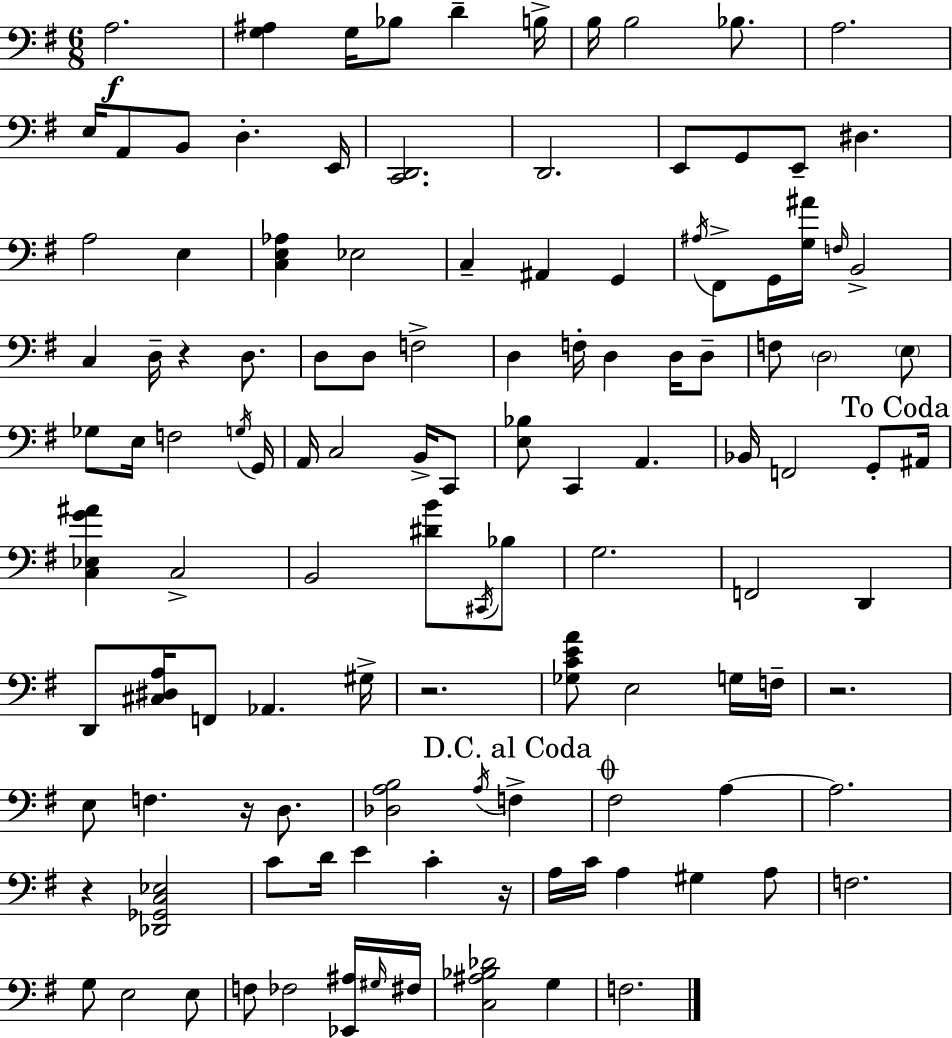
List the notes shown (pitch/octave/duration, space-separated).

A3/h. [G3,A#3]/q G3/s Bb3/e D4/q B3/s B3/s B3/h Bb3/e. A3/h. E3/s A2/e B2/e D3/q. E2/s [C2,D2]/h. D2/h. E2/e G2/e E2/e D#3/q. A3/h E3/q [C3,E3,Ab3]/q Eb3/h C3/q A#2/q G2/q {A#3/s} F#2/e G2/s [G3,A#4]/s {F3/s} B2/h C3/q D3/s R/q D3/e. D3/e D3/e F3/h D3/q F3/s D3/q D3/s D3/e F3/e D3/h E3/e Gb3/e E3/s F3/h {G3/s} G2/s A2/s C3/h B2/s C2/e [E3,Bb3]/e C2/q A2/q. Bb2/s F2/h G2/e A#2/s [C3,Eb3,G4,A#4]/q C3/h B2/h [D#4,B4]/e {C#2/s} Bb3/e G3/h. F2/h D2/q D2/e [C#3,D#3,A3]/s F2/e Ab2/q. G#3/s R/h. [Gb3,C4,E4,A4]/e E3/h G3/s F3/s R/h. E3/e F3/q. R/s D3/e. [Db3,A3,B3]/h {A3/s} F3/q F#3/h A3/q A3/h. R/q [Db2,Gb2,C3,Eb3]/h C4/e D4/s E4/q C4/q R/s A3/s C4/s A3/q G#3/q A3/e F3/h. G3/e E3/h E3/e F3/e Fb3/h [Eb2,A#3]/s {G#3/s} F#3/s [C3,A#3,Bb3,Db4]/h G3/q F3/h.